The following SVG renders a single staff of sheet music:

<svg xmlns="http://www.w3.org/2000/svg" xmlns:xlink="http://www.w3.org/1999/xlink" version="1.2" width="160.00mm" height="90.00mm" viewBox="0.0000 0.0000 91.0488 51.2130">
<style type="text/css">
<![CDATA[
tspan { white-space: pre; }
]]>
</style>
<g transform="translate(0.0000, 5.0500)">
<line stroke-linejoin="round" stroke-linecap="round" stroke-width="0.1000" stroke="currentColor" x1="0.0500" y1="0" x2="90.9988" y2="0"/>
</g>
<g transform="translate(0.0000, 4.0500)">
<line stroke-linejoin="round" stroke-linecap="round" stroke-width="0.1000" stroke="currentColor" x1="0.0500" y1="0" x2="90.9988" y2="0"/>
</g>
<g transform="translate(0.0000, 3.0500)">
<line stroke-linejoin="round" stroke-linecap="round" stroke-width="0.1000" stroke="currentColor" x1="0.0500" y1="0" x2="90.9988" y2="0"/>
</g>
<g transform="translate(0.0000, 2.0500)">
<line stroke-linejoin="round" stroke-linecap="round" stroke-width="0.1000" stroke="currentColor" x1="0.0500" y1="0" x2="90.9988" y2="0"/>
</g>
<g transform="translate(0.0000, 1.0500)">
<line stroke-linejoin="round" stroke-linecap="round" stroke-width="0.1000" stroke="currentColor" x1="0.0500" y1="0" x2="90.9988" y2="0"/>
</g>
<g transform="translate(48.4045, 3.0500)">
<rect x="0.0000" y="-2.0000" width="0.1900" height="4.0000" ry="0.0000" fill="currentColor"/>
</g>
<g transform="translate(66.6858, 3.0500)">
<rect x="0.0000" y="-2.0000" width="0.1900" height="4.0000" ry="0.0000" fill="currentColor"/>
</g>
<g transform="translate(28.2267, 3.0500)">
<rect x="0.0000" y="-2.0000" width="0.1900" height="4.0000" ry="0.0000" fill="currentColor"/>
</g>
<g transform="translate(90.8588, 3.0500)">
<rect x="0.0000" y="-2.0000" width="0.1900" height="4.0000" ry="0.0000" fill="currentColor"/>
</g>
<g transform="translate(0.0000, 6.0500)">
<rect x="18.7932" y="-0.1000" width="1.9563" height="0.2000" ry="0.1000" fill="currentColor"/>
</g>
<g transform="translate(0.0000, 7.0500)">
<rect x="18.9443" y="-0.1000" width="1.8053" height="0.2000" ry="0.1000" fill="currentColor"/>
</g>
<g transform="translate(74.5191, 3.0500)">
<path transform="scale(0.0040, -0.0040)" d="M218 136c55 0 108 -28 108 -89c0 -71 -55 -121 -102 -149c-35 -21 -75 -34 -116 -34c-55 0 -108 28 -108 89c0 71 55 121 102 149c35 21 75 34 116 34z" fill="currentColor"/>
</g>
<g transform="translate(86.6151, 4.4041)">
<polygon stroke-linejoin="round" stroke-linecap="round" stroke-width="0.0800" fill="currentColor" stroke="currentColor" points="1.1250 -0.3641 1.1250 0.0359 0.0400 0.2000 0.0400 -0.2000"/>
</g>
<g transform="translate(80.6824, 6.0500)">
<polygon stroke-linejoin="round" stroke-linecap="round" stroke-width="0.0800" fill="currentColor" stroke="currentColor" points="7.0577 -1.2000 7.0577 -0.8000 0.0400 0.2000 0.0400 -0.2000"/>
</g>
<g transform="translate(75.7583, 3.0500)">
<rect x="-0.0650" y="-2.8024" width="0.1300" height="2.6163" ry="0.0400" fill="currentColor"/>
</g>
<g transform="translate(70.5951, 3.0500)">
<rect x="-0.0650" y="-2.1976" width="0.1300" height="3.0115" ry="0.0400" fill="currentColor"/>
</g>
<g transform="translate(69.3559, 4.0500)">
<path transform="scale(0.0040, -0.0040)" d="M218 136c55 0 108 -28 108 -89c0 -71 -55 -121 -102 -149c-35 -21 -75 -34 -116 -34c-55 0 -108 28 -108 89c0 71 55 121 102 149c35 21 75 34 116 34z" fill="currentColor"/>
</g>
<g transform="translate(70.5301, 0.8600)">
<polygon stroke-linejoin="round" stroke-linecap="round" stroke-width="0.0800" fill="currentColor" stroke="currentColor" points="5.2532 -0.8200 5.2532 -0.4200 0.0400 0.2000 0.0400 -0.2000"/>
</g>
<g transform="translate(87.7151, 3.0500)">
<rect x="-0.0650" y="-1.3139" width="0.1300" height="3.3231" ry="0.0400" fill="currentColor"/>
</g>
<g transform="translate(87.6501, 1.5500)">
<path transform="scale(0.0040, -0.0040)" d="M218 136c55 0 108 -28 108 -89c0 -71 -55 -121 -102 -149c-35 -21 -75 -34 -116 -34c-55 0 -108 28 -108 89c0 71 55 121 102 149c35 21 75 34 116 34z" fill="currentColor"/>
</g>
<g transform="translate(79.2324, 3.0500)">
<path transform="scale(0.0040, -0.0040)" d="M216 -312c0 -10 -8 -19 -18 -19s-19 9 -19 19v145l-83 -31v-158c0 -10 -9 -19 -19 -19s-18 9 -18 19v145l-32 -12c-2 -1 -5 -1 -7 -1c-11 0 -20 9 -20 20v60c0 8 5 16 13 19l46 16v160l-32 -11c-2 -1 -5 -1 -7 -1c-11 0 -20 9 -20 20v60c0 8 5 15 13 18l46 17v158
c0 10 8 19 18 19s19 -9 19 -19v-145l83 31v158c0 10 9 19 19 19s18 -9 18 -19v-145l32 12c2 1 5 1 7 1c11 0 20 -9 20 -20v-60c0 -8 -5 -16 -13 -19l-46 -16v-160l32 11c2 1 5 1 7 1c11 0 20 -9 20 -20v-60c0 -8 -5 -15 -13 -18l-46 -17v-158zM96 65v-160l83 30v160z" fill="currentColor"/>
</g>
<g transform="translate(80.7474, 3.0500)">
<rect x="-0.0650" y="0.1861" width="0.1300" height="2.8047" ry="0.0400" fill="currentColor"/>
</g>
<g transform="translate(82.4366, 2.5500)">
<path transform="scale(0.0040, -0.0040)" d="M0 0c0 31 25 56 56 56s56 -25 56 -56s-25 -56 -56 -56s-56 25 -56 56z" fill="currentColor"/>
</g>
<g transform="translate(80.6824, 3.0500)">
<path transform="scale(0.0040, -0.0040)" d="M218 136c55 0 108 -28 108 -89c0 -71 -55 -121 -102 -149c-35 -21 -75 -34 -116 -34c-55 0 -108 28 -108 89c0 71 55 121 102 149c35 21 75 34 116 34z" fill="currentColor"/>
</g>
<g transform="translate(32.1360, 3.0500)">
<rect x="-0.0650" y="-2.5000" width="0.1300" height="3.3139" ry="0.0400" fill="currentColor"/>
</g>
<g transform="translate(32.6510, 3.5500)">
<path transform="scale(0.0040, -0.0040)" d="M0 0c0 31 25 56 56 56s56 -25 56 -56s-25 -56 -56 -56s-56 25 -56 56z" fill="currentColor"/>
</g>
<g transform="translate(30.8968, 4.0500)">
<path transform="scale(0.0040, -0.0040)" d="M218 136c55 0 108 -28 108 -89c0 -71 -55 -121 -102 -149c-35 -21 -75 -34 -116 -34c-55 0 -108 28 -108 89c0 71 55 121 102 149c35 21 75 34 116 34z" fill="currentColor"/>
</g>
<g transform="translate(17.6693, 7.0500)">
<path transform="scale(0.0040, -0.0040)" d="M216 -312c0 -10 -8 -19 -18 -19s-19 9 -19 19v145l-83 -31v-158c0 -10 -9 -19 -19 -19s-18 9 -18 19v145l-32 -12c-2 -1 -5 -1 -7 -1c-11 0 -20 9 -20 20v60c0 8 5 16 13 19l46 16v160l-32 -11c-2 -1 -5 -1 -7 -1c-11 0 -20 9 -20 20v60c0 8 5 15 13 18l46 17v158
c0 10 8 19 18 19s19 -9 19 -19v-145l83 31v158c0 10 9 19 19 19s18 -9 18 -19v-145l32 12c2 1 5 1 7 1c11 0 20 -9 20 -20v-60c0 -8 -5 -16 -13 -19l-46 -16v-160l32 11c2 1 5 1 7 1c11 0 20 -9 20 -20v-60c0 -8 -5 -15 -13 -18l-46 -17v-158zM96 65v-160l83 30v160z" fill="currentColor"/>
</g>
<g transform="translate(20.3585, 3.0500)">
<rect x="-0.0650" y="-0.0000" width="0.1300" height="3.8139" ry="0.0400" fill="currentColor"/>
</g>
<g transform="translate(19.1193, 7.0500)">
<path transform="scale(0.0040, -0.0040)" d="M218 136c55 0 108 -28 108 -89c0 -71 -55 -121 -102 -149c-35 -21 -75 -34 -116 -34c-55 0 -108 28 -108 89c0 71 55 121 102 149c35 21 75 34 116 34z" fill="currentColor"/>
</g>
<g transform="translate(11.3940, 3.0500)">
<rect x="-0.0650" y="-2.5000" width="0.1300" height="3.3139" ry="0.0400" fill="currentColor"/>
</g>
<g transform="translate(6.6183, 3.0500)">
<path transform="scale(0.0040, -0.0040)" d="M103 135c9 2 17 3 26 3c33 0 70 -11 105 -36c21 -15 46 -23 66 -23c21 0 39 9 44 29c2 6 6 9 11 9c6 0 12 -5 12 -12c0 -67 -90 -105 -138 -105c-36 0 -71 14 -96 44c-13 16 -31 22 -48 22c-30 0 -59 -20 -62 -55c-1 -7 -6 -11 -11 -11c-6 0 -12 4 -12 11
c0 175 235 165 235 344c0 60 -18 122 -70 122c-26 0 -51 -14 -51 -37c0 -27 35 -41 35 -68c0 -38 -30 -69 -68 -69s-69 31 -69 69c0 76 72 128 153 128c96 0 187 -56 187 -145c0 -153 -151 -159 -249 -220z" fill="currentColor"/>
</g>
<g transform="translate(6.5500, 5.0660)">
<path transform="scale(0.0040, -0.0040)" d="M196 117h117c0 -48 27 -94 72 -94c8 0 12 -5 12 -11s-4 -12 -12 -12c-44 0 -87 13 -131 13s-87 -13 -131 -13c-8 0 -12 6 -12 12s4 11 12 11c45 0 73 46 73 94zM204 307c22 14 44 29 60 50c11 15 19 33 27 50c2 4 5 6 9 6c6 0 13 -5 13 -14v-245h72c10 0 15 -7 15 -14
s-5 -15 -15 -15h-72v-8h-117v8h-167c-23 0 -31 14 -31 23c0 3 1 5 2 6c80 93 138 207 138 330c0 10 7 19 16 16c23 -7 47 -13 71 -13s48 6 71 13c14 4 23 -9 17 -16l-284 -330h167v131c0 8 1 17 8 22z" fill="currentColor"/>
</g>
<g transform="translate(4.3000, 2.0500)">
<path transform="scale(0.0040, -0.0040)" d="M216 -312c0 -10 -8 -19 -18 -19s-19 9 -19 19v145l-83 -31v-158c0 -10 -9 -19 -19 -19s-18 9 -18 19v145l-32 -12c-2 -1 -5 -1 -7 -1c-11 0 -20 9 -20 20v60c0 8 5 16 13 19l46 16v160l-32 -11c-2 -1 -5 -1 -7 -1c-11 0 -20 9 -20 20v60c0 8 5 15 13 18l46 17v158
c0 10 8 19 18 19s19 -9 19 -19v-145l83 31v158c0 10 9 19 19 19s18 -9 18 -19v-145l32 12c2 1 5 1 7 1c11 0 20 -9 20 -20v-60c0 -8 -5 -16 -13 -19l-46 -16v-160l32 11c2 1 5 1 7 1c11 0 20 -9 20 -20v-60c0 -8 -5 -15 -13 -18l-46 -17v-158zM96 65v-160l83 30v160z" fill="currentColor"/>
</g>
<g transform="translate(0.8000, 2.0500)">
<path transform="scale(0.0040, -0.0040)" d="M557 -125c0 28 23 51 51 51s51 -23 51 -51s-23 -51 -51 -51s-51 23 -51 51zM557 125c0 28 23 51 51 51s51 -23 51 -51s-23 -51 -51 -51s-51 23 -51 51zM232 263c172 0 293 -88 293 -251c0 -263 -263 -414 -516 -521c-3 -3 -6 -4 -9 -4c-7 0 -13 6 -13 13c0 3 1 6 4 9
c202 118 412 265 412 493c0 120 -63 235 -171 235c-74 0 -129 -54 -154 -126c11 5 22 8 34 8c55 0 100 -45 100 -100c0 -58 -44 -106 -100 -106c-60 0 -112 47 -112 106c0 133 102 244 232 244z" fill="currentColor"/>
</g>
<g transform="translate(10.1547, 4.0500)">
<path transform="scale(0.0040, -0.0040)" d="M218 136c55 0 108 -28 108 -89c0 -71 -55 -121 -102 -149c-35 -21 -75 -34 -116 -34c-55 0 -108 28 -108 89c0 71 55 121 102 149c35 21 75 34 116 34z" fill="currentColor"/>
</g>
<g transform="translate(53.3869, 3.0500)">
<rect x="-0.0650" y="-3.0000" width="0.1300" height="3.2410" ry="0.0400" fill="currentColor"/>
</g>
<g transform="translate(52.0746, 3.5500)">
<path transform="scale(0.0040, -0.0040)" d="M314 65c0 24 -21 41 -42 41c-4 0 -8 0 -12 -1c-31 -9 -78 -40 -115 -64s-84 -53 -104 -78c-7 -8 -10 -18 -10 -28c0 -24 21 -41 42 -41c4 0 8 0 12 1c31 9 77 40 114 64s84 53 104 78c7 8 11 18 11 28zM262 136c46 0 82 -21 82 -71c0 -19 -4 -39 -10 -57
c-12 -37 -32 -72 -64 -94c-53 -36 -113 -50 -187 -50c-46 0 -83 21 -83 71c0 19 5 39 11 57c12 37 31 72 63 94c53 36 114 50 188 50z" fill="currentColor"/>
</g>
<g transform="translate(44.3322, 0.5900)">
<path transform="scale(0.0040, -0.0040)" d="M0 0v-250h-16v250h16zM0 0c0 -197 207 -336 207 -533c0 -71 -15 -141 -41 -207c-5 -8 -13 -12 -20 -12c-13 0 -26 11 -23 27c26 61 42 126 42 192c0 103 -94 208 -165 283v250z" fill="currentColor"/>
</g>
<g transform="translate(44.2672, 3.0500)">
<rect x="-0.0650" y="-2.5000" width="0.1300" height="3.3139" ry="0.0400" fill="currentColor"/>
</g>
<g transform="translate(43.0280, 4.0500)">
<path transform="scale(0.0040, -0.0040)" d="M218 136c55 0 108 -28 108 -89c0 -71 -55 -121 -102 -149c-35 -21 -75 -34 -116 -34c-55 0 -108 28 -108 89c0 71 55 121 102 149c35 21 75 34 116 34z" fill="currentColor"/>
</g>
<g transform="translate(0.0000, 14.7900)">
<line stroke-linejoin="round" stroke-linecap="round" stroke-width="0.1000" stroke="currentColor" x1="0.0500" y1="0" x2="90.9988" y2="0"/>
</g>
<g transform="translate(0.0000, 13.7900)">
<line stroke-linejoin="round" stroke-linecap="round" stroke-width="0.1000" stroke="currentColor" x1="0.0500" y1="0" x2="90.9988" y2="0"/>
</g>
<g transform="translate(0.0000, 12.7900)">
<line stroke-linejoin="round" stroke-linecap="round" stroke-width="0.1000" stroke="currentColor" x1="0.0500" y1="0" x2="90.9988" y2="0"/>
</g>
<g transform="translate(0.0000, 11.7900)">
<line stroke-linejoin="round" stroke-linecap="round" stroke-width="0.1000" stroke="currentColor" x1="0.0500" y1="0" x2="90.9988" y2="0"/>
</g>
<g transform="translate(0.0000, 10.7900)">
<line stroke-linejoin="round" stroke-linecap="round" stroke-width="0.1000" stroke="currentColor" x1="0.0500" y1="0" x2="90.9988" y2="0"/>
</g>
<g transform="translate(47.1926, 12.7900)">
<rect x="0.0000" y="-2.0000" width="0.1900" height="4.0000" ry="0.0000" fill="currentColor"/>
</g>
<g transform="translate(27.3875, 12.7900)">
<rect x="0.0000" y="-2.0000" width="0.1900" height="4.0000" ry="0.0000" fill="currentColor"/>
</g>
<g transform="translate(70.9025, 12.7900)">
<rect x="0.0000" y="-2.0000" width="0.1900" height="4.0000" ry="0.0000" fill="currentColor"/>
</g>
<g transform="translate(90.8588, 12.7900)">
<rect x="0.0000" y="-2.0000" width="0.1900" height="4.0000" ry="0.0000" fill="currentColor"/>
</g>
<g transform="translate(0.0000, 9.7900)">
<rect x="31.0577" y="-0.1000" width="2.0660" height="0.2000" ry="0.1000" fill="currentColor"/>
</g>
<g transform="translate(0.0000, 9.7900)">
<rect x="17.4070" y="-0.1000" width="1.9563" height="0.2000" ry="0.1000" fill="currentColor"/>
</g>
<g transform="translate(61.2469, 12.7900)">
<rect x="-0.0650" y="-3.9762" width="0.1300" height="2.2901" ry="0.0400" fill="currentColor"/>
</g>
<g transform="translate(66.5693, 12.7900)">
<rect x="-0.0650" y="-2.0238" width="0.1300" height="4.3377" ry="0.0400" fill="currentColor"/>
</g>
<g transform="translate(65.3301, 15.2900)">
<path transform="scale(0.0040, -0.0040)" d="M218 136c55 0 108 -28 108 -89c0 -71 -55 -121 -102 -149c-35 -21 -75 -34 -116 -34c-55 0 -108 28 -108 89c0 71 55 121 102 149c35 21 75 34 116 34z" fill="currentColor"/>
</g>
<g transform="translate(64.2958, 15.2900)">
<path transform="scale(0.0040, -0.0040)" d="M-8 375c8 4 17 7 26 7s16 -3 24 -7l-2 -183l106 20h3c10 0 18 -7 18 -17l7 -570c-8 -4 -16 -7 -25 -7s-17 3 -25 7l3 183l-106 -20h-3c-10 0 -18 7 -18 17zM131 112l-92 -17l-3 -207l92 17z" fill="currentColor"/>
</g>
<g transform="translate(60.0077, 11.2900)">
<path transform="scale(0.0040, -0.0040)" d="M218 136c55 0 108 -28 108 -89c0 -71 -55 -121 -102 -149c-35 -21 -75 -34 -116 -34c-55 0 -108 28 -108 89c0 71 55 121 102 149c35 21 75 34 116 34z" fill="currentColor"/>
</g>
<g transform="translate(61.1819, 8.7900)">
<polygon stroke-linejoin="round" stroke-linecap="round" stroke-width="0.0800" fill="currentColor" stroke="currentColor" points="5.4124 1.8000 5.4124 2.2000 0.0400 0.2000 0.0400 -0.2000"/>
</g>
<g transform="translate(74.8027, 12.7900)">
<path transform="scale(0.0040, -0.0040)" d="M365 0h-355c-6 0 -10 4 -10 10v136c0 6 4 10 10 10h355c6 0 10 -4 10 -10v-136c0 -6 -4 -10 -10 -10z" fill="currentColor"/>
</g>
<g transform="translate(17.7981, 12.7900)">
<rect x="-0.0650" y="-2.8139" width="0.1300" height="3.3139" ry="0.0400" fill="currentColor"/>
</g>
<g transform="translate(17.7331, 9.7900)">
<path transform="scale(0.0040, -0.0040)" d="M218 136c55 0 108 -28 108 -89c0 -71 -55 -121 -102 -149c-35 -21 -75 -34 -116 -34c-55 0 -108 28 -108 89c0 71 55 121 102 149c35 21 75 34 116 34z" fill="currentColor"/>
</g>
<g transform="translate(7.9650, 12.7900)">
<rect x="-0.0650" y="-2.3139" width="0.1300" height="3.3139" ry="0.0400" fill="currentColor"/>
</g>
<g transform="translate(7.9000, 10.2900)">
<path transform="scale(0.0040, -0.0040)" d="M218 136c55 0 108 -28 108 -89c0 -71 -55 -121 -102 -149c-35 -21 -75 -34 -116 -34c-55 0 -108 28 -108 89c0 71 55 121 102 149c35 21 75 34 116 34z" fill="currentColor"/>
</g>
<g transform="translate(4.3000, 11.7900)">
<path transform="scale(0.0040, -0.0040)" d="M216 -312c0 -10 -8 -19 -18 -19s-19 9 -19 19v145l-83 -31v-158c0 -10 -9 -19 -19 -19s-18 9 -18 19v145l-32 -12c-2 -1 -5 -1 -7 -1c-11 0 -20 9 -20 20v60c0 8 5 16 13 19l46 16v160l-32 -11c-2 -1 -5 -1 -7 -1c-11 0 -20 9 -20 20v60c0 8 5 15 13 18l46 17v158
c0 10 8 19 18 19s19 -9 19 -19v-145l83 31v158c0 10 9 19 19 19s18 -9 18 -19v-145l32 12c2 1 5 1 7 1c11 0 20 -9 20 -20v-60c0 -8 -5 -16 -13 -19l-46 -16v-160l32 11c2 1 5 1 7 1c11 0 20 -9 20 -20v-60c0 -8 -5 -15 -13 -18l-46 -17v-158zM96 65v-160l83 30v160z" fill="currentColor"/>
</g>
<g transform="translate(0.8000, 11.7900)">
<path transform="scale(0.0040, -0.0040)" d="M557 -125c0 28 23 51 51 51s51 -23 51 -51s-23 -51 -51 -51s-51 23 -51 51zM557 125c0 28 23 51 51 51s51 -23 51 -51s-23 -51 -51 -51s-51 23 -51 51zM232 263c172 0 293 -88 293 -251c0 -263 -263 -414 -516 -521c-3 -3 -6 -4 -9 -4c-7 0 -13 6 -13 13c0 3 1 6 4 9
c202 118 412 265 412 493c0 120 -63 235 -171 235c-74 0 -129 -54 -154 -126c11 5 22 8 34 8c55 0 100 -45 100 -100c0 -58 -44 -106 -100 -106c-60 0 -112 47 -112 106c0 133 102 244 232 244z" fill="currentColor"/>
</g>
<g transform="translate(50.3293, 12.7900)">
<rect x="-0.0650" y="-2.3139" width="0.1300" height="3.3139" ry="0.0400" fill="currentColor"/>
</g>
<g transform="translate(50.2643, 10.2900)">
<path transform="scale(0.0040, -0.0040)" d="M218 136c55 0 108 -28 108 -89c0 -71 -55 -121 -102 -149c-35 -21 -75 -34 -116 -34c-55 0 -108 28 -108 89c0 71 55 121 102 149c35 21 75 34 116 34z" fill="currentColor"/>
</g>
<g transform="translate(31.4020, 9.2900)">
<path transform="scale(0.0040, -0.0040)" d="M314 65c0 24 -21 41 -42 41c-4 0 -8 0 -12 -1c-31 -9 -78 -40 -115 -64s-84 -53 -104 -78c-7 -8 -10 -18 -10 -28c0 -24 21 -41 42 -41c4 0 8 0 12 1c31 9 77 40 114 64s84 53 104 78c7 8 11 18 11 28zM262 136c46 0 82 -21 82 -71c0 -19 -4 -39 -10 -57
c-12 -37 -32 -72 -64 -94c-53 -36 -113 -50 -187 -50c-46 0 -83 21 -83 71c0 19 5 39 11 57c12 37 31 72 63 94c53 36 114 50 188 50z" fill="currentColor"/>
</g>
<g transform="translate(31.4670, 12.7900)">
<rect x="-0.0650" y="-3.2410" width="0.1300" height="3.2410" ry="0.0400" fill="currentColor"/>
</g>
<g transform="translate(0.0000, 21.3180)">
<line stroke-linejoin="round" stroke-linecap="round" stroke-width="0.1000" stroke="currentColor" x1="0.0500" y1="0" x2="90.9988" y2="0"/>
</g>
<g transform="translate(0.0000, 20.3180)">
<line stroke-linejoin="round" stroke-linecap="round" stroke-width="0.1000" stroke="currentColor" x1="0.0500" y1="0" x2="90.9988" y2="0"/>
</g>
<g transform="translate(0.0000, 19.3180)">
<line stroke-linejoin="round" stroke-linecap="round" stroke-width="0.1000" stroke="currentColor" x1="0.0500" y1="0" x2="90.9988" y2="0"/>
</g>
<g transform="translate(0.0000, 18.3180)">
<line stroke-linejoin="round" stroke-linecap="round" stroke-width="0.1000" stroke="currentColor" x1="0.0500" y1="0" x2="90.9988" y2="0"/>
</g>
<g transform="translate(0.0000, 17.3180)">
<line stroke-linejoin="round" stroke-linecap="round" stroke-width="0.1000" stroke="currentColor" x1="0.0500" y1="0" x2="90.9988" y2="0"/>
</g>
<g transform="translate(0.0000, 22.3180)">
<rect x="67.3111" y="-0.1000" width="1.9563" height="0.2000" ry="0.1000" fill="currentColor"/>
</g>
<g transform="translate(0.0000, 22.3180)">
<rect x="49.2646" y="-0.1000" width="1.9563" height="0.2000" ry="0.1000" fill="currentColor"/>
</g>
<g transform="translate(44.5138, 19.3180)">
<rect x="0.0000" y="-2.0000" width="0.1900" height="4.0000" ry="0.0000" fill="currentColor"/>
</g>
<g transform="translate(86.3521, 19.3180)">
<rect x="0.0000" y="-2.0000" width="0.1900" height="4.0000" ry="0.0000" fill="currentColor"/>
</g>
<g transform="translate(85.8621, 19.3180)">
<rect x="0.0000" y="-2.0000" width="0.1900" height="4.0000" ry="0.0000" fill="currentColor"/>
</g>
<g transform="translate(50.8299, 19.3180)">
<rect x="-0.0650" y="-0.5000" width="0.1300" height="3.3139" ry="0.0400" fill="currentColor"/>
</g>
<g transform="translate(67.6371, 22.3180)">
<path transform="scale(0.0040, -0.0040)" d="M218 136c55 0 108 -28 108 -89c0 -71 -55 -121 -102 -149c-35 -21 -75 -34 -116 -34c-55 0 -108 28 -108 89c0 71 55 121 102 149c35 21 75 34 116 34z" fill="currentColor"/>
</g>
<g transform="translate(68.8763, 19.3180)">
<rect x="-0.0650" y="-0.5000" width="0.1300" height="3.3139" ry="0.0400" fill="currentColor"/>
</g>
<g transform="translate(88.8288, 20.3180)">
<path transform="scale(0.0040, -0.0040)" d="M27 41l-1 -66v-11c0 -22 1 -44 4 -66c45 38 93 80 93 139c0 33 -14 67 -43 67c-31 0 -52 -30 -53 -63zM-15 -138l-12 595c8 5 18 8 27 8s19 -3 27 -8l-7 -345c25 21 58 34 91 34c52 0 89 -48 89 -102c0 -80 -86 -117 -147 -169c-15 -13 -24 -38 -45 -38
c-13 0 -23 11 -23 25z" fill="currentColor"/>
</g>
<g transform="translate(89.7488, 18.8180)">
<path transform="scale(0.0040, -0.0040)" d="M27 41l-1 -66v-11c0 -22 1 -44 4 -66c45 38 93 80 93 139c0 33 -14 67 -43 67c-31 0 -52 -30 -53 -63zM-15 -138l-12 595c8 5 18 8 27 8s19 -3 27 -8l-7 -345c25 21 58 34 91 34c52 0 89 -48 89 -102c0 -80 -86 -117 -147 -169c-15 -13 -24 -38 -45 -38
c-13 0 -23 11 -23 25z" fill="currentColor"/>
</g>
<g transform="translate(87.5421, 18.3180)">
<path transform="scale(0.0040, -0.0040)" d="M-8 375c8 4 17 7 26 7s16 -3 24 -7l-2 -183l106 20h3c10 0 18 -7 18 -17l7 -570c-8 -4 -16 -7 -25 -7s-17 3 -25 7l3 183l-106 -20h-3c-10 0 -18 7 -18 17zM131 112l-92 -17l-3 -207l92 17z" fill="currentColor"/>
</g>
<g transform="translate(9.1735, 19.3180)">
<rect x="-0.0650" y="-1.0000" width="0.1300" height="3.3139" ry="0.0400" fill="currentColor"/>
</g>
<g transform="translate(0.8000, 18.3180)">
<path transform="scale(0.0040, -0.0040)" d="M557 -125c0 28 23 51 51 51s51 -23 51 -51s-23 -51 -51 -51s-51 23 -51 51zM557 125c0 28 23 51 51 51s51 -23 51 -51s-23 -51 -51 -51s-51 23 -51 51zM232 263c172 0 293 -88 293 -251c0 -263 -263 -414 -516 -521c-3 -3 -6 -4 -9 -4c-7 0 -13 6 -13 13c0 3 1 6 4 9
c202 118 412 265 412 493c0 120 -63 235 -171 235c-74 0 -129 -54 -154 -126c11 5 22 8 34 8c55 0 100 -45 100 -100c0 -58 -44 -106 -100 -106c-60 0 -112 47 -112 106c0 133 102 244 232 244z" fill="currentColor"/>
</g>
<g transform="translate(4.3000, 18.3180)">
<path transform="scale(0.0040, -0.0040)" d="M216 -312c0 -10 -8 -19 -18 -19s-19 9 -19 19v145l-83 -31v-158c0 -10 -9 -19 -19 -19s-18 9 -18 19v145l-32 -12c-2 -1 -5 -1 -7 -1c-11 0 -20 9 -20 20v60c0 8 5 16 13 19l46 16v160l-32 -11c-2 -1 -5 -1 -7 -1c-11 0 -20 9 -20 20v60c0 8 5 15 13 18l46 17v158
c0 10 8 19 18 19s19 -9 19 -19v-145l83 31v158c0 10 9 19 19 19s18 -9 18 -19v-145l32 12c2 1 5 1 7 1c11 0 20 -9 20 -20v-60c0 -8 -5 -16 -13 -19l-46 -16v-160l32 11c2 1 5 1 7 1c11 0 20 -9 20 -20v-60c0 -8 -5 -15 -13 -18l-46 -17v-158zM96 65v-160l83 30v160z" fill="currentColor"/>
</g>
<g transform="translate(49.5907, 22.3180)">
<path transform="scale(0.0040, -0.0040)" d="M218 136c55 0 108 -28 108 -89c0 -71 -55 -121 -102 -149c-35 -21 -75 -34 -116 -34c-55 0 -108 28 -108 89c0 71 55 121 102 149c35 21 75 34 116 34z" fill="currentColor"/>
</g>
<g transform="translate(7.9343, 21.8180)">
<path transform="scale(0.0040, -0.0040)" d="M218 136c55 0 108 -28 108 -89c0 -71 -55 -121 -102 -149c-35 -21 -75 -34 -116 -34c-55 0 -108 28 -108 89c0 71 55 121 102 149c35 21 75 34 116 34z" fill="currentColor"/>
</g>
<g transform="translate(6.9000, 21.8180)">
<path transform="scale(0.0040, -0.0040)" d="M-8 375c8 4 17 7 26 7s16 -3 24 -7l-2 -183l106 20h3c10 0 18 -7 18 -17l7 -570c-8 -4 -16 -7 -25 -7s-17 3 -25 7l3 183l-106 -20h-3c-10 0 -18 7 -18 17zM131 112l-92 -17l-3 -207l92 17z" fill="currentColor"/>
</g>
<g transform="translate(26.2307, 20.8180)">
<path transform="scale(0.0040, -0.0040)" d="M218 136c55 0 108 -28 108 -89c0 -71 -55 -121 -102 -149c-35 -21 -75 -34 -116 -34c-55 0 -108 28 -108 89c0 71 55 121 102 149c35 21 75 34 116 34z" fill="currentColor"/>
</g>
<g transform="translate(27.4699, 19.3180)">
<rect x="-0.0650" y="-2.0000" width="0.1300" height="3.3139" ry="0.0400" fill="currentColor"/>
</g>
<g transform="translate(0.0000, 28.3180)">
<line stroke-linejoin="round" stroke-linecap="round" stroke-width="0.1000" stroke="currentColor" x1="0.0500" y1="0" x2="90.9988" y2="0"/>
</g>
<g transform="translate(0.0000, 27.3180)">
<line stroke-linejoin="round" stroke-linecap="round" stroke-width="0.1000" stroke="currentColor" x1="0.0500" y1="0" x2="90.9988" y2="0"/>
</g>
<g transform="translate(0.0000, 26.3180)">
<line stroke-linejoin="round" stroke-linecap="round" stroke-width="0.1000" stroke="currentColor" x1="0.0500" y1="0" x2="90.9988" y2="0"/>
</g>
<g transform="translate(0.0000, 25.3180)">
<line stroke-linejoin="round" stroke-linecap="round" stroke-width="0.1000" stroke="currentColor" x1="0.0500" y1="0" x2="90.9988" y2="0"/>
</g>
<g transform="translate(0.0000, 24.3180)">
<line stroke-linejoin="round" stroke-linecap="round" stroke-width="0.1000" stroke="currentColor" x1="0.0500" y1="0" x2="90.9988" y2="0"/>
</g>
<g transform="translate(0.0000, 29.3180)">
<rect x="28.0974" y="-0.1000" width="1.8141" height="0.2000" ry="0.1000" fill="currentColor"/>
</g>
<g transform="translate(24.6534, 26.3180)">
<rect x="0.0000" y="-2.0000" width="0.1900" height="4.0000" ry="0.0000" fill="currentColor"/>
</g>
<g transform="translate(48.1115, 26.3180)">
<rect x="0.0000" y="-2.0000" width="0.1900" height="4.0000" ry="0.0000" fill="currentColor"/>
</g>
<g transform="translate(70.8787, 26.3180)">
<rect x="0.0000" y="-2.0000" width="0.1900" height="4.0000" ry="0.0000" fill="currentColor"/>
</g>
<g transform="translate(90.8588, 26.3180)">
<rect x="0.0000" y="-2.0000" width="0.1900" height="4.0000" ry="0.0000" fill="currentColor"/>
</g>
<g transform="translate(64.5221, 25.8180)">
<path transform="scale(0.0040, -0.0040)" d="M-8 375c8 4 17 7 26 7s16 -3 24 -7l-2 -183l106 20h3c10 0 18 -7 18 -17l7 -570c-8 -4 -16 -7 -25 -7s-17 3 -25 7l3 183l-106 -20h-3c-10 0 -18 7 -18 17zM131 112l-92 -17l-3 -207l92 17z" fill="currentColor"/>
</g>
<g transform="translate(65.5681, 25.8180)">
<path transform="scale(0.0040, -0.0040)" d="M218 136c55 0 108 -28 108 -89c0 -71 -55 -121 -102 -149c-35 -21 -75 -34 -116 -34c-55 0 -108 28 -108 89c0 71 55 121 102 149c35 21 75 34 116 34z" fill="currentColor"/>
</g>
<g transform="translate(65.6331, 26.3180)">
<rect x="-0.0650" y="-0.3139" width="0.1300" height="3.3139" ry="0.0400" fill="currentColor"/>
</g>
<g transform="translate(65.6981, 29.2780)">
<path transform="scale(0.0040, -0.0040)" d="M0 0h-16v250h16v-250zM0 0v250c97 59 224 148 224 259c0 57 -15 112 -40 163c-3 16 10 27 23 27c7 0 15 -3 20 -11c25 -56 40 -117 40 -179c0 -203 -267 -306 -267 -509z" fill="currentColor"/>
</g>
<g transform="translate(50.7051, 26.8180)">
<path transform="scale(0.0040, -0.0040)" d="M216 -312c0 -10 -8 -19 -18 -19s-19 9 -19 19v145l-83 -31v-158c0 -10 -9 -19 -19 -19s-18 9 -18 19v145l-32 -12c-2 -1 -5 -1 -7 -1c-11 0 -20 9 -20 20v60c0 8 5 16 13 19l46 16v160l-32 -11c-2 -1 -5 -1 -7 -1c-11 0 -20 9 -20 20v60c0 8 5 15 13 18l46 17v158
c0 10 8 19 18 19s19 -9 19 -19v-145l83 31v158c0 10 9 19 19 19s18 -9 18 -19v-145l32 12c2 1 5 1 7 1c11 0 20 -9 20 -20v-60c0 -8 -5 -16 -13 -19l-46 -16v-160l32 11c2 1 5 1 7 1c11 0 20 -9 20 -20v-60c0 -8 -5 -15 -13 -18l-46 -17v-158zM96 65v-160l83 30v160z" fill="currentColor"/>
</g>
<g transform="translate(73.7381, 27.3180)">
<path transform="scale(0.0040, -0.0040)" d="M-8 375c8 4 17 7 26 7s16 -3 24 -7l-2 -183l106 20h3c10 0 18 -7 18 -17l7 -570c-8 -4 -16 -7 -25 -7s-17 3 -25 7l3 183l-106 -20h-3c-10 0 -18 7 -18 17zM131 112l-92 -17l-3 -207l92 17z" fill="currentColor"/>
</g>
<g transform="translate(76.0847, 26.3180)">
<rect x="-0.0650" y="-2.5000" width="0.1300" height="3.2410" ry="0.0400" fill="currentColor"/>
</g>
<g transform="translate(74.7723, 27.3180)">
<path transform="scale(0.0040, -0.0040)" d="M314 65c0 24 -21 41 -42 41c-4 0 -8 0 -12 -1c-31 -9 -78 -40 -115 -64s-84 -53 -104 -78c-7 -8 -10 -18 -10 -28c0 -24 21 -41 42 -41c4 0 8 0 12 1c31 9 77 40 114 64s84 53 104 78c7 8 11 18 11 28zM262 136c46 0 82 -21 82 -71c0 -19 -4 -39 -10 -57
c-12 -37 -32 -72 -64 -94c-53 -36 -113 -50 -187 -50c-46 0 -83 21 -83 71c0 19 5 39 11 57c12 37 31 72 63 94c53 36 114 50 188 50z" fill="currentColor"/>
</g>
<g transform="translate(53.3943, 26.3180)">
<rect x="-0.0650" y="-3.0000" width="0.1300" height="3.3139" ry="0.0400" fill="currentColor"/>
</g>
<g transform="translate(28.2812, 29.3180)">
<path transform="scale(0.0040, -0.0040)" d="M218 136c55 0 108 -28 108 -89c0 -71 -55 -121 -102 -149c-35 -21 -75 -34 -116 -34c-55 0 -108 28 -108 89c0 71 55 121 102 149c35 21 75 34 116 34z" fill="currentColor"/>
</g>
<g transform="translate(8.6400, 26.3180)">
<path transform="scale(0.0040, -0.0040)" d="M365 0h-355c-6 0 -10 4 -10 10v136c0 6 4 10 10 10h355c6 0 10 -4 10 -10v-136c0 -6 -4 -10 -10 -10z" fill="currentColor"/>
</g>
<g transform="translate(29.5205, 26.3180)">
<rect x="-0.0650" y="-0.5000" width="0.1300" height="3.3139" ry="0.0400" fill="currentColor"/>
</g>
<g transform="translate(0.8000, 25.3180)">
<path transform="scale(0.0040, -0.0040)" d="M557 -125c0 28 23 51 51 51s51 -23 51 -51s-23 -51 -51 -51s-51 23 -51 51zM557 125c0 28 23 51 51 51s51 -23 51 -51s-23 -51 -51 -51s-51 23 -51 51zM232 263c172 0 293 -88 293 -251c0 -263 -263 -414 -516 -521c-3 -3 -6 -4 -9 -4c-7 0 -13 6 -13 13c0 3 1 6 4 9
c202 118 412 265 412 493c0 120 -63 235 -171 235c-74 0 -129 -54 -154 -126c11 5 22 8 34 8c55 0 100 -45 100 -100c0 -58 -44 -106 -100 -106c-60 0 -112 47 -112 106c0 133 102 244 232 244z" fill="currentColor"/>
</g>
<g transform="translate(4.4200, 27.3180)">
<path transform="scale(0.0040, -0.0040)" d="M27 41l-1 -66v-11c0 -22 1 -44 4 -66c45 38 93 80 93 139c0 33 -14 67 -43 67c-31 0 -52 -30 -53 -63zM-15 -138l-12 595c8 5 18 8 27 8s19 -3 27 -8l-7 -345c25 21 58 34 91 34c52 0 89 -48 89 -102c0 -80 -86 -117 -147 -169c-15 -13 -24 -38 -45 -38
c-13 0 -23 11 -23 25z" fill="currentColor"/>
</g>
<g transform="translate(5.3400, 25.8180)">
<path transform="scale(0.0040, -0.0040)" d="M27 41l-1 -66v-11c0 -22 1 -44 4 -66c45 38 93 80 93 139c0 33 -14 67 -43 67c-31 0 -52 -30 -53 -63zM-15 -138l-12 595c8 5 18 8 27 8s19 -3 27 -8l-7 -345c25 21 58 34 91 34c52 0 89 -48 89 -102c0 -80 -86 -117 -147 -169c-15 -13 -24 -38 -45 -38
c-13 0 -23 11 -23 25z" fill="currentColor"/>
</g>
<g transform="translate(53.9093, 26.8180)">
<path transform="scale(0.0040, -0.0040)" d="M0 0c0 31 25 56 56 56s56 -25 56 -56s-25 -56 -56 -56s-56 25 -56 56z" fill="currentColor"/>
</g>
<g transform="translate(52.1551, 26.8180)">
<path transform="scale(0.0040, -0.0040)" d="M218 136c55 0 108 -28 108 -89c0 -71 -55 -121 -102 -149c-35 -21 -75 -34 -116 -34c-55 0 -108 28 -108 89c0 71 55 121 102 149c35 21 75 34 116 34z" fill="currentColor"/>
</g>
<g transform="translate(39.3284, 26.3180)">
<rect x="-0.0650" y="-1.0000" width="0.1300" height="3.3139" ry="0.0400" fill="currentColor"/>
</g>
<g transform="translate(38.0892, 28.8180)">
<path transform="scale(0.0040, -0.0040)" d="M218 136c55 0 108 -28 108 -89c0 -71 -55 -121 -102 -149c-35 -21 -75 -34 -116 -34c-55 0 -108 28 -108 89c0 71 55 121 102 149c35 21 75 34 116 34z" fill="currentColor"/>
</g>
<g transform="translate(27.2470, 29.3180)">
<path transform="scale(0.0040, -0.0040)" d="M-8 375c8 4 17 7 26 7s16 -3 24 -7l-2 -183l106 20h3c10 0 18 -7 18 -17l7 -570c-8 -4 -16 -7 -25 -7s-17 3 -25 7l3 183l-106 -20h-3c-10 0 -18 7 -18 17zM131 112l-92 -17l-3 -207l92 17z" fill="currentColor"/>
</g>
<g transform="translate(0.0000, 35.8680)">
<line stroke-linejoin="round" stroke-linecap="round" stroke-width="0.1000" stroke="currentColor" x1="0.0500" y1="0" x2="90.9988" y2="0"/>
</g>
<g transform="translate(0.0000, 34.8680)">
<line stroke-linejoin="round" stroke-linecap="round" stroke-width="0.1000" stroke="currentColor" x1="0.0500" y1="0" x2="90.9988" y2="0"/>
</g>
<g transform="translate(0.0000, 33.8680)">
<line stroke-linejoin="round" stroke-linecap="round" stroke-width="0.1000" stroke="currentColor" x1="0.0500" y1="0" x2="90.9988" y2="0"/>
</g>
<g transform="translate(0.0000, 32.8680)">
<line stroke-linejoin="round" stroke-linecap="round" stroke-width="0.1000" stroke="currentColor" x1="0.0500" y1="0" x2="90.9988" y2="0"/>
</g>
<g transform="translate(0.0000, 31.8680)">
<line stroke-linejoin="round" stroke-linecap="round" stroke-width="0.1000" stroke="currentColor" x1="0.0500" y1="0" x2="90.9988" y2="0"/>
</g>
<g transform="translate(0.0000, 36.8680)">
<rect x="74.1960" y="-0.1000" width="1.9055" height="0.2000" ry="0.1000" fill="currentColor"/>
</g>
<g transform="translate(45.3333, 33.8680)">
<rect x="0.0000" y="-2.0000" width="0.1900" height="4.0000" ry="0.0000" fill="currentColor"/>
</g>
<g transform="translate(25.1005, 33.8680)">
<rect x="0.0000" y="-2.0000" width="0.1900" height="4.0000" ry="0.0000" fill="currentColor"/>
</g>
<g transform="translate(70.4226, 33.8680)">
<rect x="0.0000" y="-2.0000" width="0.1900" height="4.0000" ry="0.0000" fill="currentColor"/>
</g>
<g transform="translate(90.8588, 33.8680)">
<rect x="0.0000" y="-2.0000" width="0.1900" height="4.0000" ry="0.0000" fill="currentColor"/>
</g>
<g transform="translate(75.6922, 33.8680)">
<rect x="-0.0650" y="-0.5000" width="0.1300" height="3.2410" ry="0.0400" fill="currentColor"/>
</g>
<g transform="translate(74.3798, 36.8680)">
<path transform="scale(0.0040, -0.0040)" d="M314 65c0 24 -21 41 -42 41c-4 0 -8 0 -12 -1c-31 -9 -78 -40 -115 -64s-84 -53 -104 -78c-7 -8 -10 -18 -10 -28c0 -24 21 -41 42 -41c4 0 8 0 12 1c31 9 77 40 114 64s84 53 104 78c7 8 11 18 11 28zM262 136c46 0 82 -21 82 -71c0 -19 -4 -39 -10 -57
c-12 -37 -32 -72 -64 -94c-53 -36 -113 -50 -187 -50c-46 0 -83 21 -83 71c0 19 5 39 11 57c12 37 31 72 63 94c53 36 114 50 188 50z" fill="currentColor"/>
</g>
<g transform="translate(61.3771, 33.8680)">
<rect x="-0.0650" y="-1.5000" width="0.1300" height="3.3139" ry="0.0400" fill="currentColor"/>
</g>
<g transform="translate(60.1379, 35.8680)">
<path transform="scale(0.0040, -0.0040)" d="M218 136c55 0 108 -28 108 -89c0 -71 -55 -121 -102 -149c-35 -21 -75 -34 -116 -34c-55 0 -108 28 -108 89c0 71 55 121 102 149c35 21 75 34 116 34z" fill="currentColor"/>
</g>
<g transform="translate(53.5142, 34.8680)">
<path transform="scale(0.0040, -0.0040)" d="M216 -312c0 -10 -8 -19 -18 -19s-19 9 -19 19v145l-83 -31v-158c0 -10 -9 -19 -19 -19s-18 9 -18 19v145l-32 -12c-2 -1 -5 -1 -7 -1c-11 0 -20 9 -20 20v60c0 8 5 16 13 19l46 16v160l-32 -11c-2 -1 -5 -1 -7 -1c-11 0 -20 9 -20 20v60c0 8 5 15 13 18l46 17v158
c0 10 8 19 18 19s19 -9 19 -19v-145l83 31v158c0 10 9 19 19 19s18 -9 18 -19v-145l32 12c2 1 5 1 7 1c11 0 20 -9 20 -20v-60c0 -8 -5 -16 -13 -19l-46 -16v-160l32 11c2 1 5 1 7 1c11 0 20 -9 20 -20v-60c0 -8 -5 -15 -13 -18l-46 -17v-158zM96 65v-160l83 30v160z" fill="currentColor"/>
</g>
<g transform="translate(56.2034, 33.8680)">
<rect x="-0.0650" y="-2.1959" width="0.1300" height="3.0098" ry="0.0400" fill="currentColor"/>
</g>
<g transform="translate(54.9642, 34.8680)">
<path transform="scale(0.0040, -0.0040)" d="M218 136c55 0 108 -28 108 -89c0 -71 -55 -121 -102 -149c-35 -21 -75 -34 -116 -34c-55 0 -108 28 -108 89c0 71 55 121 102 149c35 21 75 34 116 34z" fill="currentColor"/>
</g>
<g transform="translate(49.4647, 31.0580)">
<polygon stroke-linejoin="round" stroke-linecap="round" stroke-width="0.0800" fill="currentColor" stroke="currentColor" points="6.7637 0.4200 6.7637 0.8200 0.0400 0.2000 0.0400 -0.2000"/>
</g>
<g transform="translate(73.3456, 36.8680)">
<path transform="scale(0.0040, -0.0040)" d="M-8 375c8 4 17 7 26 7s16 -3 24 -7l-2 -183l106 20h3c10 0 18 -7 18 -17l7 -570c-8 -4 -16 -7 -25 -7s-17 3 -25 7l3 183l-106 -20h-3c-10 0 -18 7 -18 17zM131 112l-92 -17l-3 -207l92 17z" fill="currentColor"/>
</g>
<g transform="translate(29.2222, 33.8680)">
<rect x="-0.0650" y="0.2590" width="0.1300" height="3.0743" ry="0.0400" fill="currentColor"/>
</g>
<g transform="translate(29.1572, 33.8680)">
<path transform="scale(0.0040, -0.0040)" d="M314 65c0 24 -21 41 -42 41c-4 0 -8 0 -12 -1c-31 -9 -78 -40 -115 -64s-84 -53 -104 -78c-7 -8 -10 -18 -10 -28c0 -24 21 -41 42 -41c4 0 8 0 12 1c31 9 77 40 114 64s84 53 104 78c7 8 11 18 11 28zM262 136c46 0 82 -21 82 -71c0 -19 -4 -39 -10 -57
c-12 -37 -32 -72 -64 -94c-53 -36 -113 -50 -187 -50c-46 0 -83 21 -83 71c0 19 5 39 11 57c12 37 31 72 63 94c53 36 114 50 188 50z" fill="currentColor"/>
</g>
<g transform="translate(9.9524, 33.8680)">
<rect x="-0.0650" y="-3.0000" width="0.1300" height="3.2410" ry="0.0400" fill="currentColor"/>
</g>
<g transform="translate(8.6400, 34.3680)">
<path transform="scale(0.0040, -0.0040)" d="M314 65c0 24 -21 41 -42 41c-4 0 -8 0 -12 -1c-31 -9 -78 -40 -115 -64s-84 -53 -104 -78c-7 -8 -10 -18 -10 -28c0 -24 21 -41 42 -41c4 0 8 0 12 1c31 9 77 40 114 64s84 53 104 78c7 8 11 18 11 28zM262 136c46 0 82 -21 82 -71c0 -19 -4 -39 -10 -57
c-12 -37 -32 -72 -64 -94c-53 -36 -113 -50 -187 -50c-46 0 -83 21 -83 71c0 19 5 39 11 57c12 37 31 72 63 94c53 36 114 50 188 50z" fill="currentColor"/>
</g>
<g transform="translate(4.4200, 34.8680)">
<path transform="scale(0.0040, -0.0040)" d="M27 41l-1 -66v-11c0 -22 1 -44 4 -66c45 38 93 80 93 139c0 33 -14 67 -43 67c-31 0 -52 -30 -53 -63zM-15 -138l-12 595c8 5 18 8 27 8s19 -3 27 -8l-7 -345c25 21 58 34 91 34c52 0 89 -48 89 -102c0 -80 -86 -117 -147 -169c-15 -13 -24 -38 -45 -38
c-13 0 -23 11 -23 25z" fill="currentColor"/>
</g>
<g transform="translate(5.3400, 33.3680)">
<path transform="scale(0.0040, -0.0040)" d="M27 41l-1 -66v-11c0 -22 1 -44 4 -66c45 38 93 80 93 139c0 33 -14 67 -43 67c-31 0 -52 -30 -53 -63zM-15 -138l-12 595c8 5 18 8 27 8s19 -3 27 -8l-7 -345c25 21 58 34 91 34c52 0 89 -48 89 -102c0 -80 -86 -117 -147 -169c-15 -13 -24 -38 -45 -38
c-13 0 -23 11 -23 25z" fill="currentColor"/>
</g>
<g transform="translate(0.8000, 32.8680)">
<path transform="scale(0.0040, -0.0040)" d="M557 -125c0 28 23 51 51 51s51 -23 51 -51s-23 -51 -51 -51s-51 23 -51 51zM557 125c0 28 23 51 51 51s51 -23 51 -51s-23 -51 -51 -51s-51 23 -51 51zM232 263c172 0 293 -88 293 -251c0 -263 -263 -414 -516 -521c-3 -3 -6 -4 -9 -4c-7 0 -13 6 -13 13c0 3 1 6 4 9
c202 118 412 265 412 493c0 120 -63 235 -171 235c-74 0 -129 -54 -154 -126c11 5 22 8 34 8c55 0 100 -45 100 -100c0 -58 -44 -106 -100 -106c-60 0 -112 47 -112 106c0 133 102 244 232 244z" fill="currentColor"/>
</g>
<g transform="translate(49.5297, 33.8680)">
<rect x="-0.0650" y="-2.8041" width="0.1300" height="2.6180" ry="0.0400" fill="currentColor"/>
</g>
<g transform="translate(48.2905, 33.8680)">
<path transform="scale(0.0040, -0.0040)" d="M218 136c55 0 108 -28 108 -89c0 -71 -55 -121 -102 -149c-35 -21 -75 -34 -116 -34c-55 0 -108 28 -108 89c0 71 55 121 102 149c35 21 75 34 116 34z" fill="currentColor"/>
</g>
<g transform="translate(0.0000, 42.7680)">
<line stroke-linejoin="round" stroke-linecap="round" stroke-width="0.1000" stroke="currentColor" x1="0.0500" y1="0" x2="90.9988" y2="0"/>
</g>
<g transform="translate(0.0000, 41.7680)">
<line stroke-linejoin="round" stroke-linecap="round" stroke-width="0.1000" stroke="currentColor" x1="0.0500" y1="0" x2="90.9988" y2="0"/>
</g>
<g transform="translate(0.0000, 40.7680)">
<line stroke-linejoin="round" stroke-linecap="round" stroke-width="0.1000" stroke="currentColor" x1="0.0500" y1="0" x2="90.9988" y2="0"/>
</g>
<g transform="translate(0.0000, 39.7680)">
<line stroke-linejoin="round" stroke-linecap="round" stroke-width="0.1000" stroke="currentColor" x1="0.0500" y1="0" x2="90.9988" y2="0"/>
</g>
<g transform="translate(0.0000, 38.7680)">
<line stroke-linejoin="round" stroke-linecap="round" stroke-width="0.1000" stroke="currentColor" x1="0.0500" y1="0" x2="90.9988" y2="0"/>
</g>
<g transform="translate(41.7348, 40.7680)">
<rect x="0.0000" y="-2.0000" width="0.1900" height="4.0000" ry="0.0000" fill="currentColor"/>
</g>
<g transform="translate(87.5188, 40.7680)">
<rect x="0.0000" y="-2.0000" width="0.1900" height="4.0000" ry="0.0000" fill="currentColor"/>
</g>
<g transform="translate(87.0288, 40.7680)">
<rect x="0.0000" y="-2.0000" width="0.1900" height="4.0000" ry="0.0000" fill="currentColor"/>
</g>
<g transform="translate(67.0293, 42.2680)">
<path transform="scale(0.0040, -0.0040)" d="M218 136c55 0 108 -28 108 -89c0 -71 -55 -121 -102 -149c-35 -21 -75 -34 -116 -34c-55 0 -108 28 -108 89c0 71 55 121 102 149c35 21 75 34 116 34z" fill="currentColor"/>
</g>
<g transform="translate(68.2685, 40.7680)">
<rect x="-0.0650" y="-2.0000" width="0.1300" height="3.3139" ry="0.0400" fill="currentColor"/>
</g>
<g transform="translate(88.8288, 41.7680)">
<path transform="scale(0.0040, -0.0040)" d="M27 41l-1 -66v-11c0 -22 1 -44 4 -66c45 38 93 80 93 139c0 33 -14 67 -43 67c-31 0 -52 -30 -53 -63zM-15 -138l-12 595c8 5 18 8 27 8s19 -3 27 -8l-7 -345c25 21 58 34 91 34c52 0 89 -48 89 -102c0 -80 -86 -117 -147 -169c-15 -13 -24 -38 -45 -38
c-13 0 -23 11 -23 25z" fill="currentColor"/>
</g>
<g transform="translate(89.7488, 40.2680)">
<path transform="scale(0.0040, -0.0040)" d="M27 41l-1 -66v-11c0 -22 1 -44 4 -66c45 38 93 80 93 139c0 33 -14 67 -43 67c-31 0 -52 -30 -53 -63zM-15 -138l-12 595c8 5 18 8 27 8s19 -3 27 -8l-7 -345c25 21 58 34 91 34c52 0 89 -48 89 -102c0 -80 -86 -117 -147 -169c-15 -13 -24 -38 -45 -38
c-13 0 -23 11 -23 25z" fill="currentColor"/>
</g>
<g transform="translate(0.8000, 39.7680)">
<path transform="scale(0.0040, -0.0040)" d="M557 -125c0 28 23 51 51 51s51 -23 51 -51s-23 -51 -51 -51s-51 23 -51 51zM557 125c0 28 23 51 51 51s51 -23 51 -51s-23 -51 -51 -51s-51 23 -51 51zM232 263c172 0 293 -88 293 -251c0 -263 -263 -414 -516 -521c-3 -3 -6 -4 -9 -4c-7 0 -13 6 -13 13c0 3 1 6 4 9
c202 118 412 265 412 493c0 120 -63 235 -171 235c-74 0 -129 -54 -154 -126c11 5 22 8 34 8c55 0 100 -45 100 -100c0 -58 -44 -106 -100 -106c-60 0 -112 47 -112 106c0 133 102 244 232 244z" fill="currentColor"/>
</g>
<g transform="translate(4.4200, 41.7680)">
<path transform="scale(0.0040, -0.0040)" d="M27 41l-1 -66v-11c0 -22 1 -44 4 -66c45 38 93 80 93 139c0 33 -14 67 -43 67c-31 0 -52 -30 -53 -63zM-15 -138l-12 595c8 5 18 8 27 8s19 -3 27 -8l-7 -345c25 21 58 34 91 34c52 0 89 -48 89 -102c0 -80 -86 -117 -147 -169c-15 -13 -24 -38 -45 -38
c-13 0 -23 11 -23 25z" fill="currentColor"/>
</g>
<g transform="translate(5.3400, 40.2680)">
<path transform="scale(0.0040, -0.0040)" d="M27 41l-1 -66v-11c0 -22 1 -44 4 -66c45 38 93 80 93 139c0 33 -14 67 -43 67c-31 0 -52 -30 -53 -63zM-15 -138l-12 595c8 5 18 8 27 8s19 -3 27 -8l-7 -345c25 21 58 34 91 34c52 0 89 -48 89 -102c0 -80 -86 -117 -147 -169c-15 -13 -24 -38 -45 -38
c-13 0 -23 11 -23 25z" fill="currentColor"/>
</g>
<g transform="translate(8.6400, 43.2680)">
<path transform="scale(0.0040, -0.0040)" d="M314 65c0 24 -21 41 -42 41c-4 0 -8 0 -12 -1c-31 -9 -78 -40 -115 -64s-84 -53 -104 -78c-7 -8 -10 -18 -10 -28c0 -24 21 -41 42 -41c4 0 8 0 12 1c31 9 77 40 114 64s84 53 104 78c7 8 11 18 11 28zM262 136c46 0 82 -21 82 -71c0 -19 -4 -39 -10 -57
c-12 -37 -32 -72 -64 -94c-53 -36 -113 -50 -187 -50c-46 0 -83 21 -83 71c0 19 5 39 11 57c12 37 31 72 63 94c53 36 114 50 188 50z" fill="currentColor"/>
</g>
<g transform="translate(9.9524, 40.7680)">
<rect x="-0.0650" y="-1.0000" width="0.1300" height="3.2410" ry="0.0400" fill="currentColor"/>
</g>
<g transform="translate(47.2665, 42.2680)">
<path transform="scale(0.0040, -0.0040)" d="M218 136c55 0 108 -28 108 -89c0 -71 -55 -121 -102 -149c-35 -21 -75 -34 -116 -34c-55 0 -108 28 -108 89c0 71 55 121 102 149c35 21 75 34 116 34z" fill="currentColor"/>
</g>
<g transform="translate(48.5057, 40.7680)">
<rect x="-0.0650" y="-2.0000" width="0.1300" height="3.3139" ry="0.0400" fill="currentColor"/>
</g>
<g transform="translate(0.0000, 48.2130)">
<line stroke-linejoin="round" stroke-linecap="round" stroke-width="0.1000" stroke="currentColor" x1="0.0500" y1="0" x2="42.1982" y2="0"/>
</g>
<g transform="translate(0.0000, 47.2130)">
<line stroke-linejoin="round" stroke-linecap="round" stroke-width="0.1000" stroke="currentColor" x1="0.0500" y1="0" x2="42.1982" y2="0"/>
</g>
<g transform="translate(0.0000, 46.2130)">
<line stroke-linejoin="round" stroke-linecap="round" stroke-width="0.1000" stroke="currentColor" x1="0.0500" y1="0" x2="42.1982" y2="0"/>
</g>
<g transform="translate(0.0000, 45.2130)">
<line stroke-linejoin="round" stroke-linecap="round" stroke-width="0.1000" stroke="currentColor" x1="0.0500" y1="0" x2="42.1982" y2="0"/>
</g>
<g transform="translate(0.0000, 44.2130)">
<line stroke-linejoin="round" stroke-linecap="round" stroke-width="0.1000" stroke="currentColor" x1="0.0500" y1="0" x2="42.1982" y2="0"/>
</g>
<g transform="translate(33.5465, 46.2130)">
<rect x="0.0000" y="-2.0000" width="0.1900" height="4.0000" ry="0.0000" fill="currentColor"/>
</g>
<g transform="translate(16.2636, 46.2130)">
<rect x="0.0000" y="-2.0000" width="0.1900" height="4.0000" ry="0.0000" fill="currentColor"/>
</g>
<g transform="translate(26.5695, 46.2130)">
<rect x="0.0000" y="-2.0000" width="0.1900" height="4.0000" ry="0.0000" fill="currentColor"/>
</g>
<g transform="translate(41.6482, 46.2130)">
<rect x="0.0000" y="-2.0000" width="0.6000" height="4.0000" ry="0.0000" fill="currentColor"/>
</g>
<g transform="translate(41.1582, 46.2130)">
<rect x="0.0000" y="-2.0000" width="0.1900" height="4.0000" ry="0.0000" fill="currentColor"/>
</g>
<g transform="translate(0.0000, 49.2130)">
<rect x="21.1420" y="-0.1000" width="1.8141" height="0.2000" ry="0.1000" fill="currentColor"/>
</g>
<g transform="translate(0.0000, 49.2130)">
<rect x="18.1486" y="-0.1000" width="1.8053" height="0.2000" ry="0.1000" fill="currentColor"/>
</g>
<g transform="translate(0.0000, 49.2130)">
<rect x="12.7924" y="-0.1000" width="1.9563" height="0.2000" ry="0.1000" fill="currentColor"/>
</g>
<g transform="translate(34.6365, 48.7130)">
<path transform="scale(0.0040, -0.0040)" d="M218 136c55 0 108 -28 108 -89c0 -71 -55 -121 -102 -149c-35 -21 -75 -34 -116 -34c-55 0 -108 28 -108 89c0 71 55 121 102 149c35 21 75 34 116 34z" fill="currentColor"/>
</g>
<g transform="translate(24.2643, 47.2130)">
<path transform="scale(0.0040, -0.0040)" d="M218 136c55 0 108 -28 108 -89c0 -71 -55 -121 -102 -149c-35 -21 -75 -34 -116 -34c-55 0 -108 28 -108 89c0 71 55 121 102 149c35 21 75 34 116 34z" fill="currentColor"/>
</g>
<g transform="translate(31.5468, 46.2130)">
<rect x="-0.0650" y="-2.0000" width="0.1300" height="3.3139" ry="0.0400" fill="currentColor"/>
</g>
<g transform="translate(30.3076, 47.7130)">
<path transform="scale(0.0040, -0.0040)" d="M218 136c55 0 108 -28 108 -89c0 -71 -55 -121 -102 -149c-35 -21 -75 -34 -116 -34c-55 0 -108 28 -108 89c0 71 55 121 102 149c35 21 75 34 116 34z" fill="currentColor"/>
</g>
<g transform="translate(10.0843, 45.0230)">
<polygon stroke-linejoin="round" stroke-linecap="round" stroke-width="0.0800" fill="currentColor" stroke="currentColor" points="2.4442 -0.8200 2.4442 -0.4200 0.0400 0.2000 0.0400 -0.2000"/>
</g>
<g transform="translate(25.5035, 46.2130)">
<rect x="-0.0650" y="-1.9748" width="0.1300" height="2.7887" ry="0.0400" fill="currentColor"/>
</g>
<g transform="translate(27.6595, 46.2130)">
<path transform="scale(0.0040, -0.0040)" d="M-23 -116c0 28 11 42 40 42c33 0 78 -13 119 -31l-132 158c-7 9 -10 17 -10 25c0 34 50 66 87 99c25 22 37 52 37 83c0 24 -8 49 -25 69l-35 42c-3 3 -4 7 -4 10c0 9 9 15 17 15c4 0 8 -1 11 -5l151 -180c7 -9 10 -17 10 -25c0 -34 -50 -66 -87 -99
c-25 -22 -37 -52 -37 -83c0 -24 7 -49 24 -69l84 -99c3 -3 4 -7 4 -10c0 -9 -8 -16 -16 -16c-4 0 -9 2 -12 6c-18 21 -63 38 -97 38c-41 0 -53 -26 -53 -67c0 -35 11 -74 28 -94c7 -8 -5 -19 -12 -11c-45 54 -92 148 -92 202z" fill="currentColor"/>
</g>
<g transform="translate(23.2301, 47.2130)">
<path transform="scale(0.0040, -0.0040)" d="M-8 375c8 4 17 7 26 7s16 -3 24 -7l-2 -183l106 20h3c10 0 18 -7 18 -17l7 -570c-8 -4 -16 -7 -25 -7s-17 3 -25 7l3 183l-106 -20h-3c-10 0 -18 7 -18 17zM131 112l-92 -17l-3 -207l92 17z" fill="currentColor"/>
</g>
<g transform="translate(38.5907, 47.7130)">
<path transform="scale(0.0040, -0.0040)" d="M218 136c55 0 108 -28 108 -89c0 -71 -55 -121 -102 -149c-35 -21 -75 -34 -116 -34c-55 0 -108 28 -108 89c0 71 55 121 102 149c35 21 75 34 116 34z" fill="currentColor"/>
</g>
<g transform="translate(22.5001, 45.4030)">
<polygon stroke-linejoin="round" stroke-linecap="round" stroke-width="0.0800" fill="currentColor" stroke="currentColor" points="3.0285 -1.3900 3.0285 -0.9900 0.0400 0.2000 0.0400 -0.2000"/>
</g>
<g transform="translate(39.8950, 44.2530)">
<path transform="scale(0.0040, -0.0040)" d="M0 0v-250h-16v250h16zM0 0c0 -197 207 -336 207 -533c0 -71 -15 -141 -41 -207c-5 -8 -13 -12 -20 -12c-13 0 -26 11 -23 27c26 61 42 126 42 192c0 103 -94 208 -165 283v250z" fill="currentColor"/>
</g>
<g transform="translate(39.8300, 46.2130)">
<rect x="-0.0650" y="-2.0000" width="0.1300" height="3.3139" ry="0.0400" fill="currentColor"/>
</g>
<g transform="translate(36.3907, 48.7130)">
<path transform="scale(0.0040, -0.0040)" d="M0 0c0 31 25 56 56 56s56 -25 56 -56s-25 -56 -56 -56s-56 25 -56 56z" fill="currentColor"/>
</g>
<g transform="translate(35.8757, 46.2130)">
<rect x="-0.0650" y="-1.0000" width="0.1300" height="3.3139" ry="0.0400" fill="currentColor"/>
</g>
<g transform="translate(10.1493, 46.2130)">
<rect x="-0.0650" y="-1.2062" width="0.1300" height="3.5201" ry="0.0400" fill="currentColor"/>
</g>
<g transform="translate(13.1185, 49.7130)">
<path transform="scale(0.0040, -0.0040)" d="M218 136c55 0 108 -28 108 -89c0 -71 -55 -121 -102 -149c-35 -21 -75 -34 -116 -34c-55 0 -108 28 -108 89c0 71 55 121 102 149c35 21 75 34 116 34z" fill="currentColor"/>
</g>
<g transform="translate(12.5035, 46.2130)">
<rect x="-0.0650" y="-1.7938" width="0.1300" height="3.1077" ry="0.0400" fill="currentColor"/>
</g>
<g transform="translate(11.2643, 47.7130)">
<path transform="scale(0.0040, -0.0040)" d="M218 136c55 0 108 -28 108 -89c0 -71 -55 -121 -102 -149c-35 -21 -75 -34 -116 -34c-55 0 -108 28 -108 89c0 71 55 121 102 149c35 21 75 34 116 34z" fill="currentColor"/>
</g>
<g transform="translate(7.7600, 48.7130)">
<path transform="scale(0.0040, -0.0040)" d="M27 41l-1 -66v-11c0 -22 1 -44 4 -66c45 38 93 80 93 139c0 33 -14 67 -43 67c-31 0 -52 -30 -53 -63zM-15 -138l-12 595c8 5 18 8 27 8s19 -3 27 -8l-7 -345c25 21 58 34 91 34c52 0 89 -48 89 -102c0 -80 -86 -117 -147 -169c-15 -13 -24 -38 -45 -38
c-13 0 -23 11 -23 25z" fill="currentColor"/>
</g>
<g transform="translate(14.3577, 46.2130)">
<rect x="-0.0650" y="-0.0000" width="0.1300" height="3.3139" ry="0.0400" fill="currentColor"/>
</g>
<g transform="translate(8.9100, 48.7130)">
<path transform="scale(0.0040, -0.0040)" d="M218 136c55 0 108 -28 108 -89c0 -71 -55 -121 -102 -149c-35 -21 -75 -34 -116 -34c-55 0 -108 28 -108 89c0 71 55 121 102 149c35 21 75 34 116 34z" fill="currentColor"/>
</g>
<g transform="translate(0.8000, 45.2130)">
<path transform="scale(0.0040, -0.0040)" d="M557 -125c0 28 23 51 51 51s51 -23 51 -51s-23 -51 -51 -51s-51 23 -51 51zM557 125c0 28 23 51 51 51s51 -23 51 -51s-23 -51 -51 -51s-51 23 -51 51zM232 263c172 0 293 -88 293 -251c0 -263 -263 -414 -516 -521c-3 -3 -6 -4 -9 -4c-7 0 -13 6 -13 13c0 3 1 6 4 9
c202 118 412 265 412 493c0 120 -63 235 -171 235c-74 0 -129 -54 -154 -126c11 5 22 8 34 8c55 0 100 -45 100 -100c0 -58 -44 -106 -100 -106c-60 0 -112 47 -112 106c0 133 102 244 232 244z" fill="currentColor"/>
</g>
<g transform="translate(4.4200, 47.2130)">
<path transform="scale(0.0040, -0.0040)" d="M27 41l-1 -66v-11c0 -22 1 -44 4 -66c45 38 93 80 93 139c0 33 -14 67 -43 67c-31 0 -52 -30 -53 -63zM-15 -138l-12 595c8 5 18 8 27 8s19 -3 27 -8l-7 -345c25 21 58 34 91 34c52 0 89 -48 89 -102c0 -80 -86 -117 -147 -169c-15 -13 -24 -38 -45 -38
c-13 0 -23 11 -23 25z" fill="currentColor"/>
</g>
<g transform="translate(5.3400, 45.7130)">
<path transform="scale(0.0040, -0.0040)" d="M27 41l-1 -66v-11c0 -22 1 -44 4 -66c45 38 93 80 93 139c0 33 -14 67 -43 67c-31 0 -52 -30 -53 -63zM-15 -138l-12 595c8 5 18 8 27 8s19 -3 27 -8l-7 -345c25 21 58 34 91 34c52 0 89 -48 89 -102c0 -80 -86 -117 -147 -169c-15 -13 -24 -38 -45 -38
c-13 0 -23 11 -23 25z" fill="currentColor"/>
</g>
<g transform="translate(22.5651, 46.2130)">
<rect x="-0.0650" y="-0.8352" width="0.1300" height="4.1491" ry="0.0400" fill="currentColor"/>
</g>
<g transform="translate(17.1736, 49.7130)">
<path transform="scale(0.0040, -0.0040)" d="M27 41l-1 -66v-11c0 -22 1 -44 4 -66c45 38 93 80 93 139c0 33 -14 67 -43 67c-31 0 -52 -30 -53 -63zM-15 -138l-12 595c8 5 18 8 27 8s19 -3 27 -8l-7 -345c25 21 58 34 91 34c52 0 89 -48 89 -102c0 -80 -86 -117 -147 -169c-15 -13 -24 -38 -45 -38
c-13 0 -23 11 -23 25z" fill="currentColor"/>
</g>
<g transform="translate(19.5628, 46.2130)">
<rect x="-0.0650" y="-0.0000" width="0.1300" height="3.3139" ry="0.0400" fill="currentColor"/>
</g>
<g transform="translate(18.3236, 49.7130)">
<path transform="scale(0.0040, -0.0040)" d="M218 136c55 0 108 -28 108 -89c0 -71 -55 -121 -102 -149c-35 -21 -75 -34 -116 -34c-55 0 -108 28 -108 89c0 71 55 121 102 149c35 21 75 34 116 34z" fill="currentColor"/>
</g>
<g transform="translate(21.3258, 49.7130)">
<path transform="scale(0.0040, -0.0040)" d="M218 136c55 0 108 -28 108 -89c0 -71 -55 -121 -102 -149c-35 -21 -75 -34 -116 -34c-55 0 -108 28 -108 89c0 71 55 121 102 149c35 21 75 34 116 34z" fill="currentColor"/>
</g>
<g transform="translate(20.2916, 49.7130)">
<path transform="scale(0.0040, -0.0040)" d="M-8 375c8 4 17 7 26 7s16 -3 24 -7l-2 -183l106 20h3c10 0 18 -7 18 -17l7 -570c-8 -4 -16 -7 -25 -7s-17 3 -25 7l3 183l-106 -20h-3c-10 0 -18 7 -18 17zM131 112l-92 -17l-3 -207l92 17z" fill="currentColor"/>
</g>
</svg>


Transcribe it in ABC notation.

X:1
T:
M:2/4
L:1/8
K:G clef=bass
B,,2 ^C,,2 | B,,3 B,, | C,4 | B,, D, ^D,3/2 G,/2 |
B,2 C2 | D4 | B,2 G, =F,, | z4 |
=F,,2 A,,2 | E,,2 E,,2 ||
K:Gm clef=bass
z4 | =E,,2 F,,2 | ^C,3 =E, | =B,,4 |
C,4 | D,4 | D, ^B,, G,,2 | =E,,4 |
F,,4 | A,,2 A,,2 ||
K:Bb clef=bass
_F,, A,, D,,2 | _D,,2 =D,, =B,, | z2 A,,2 | F,,3 A,, |]